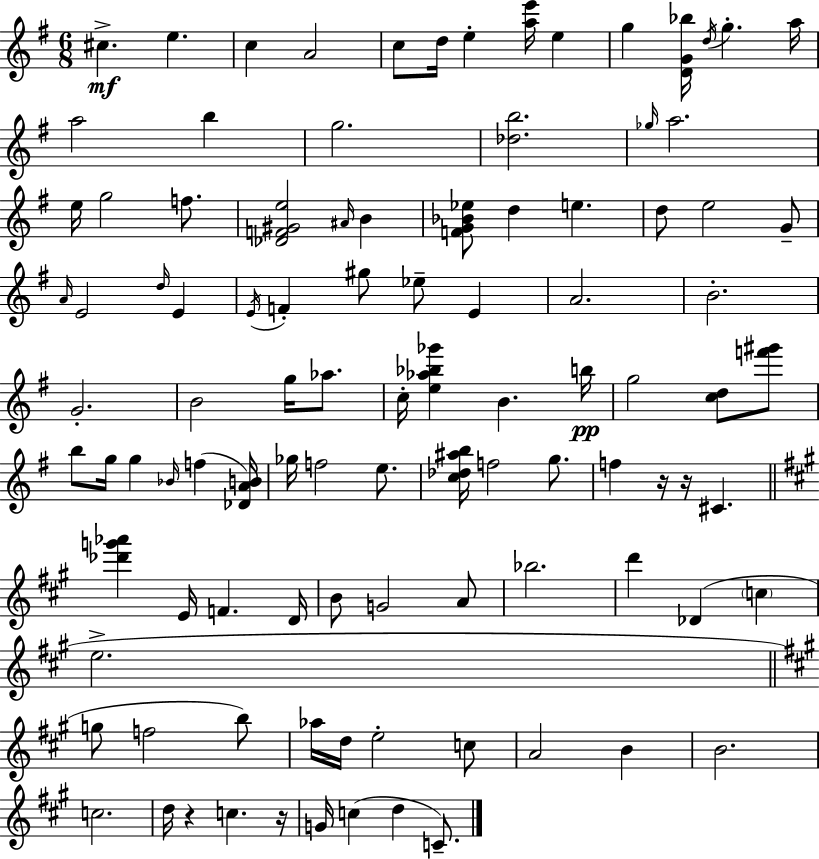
{
  \clef treble
  \numericTimeSignature
  \time 6/8
  \key e \minor
  cis''4.->\mf e''4. | c''4 a'2 | c''8 d''16 e''4-. <a'' e'''>16 e''4 | g''4 <d' g' bes''>16 \acciaccatura { d''16 } g''4.-. a''16 | \break a''2 b''4 | g''2. | <des'' b''>2. | \grace { ges''16 } a''2. | \break e''16 g''2 f''8. | <des' f' gis' e''>2 \grace { ais'16 } b'4 | <f' g' bes' ees''>8 d''4 e''4. | d''8 e''2 g'8-- | \break \grace { a'16 } e'2 \grace { d''16 } e'4 | \acciaccatura { e'16 } f'4-. gis''8 ees''8-- e'4 | a'2. | b'2.-. | \break g'2.-. | b'2 g''16 aes''8. | c''16-. <e'' aes'' bes'' ges'''>4 b'4. b''16\pp | g''2 <c'' d''>8 <f''' gis'''>8 | \break b''8 g''16 g''4 \grace { bes'16 }( f''4 <des' a' b'>16) | ges''16 f''2 e''8. | <c'' des'' ais'' b''>16 f''2 g''8. | f''4 r16 r16 cis'4. | \break \bar "||" \break \key a \major <des''' g''' aes'''>4 e'16 f'4. d'16 | b'8 g'2 a'8 | bes''2. | d'''4 des'4( \parenthesize c''4 | \break e''2.-> | \bar "||" \break \key a \major g''8 f''2 b''8) | aes''16 d''16 e''2-. c''8 | a'2 b'4 | b'2. | \break c''2. | d''16 r4 c''4. r16 | g'16 c''4( d''4 c'8.--) | \bar "|."
}